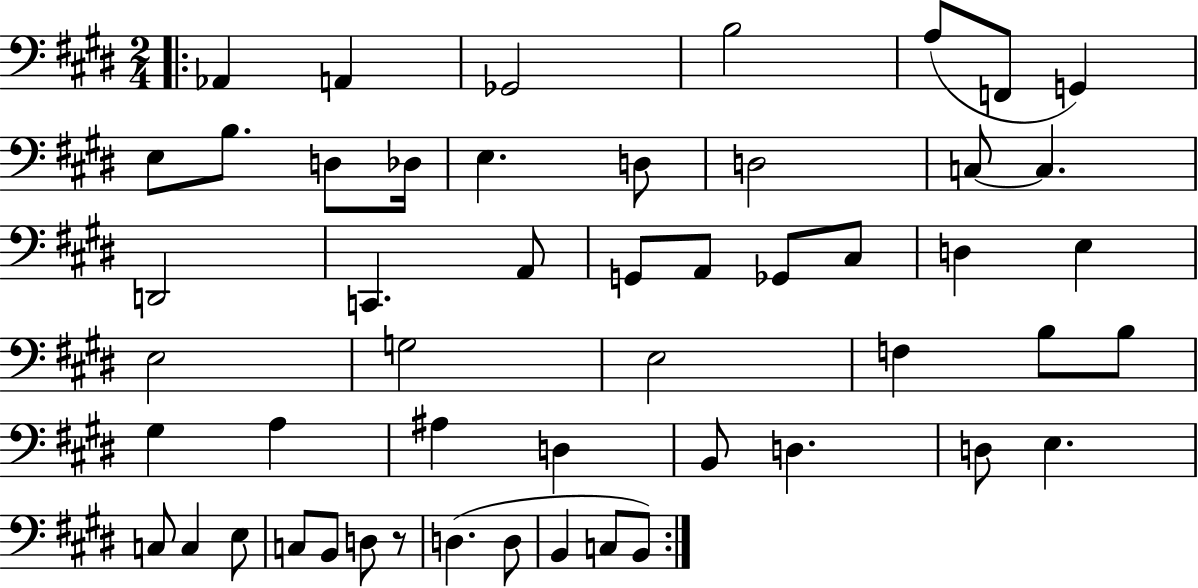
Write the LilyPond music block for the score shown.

{
  \clef bass
  \numericTimeSignature
  \time 2/4
  \key e \major
  \repeat volta 2 { \bar ".|:" aes,4 a,4 | ges,2 | b2 | a8( f,8 g,4) | \break e8 b8. d8 des16 | e4. d8 | d2 | c8~ c4. | \break d,2 | c,4. a,8 | g,8 a,8 ges,8 cis8 | d4 e4 | \break e2 | g2 | e2 | f4 b8 b8 | \break gis4 a4 | ais4 d4 | b,8 d4. | d8 e4. | \break c8 c4 e8 | c8 b,8 d8 r8 | d4.( d8 | b,4 c8 b,8) | \break }
}